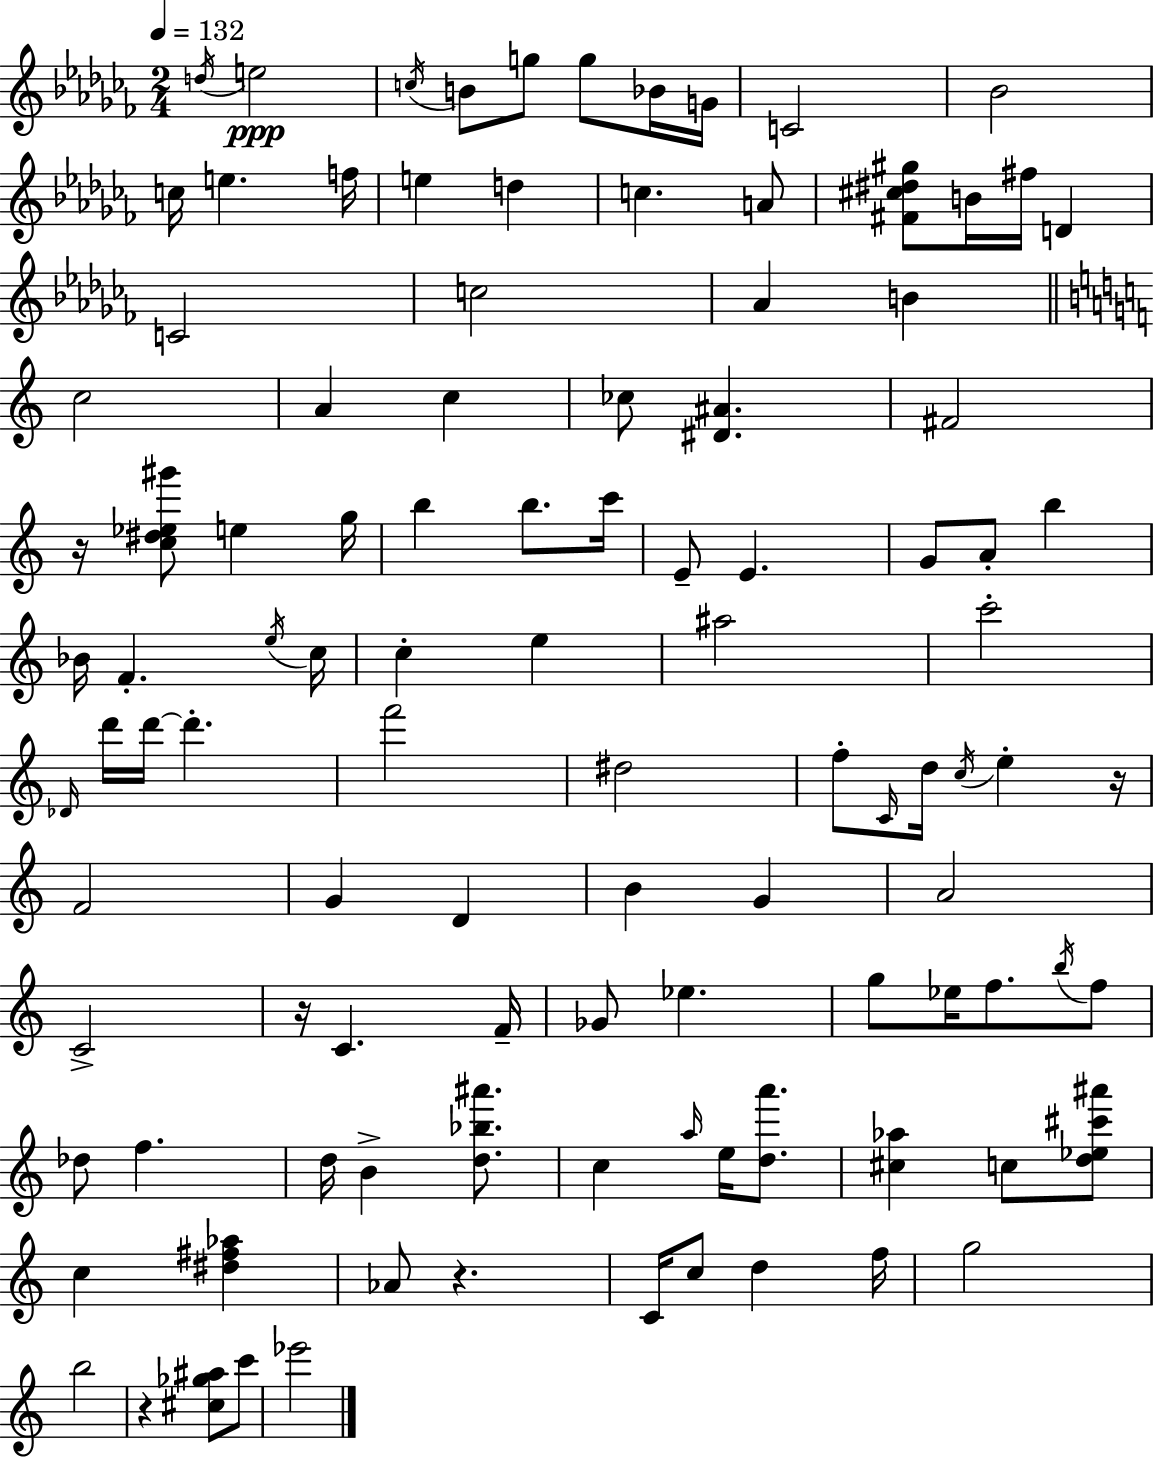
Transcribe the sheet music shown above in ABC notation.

X:1
T:
M:2/4
L:1/8
Q:1/4=132
K:Abm
{/=d/2} !ppp!=e4 | {/=c/2} =B =g =g _B/2 =G/2 | =C4 | B4 |
=c/2 =e3 =f/2 | =e2 =d2 | =c3 =A | [^F^c^d^g] =B/2 ^f/2 =D2 |
=C4 | =c4 | A2 =B2 ||
K:Am
c4 | A2 c2 | _c [^D^A]3 | ^F4 |
z/2 [c^d_e^g'] =e2 =g/2 | b2 b3/2 c'/2 | !tenuto!E E3 | G .A b2 |
_B/2 .F3 {/e/2} c/2 | .c2 e2 | ^a4 | .c'4 |
{_D/2} =d'/2 =d'/2- .=d'3 | f'4 | ^d4 | .f {C/2} d/2 {/c/2} .e2 z/2 |
F4 | G2 D2 | B2 G2 | A4 |
!accent!C4 | z/2 C3 !tenuto!F/2 | _G _e3 | g _e/2 f3/2 {/b/2} f |
_d f3 | d/2 !accent!B2 [d_b^a']3/2 | c2 {a/2} e/2 [da']3/2 | [^c_a]2 =c [d_e^c'^a'] |
c2 [^d^f_a]2 | _A z3 | C/2 c d2 f/2 | g4 |
b4 | z2 [^c_g^a] =c' | _e'4 |]